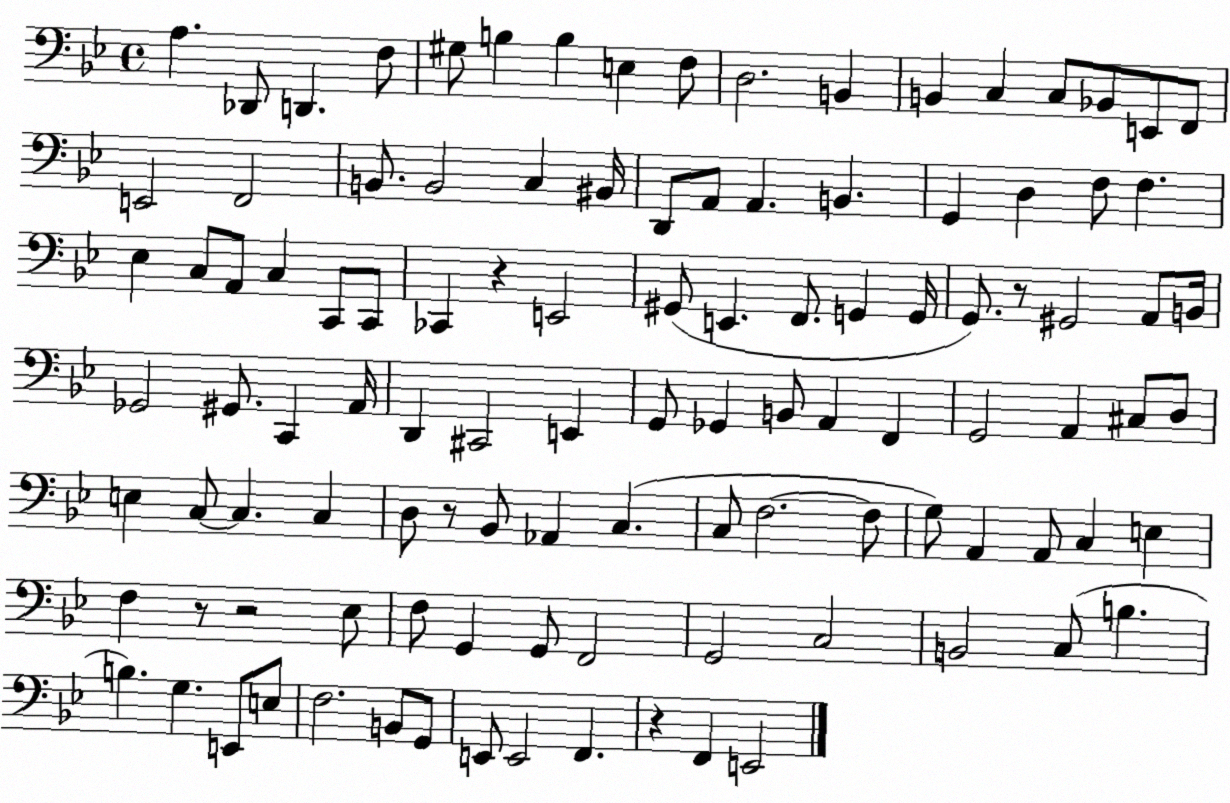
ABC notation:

X:1
T:
M:C
L:1/8
K:Bb clef=bass
A,3 _D,, =D,,3 F, | ^G, =B,2 =B,2 =E,2 F, | D,6 =B,,2 | =B,,2 C,2 C, _B,, =E,, F,, |
=E,,4 F,,4 | =B,,3/2 =B,,4 C,2 ^B,,/2 | D,, A,, A,,3 =B,,3 | G,,2 D,2 F, F,3 |
E,2 C, A,, C,2 C,, C,, | _C,,2 z2 =E,,4 | (^G,, =E,,3 F,,3/2 =G,,2 =G,,/2 | G,,3/2) z ^G,,4 A,, =B,,/2 |
_G,,4 ^G,,3/2 C,,2 A,,/2 | D,,2 ^C,,4 =E,,2 | G,, _G,,2 =B,, A,,2 F,,2 | G,,4 A,,2 ^C, D, |
=E,2 C,- C,3 C,2 | D, z B,, _A,,2 (C,3 | C, F,6- F, | G,) A,,2 A,, C,2 =E,2 |
F,2 z z4 E, | F, G,,2 G,, F,,4 | G,,4 C,4 | =B,,4 (C, =B,3 |
=B,3) G,3 =E,, =E, | F,6 =B,, G,, | =E,, =E,,4 F,,3 | z2 F,,2 =E,,4 |]